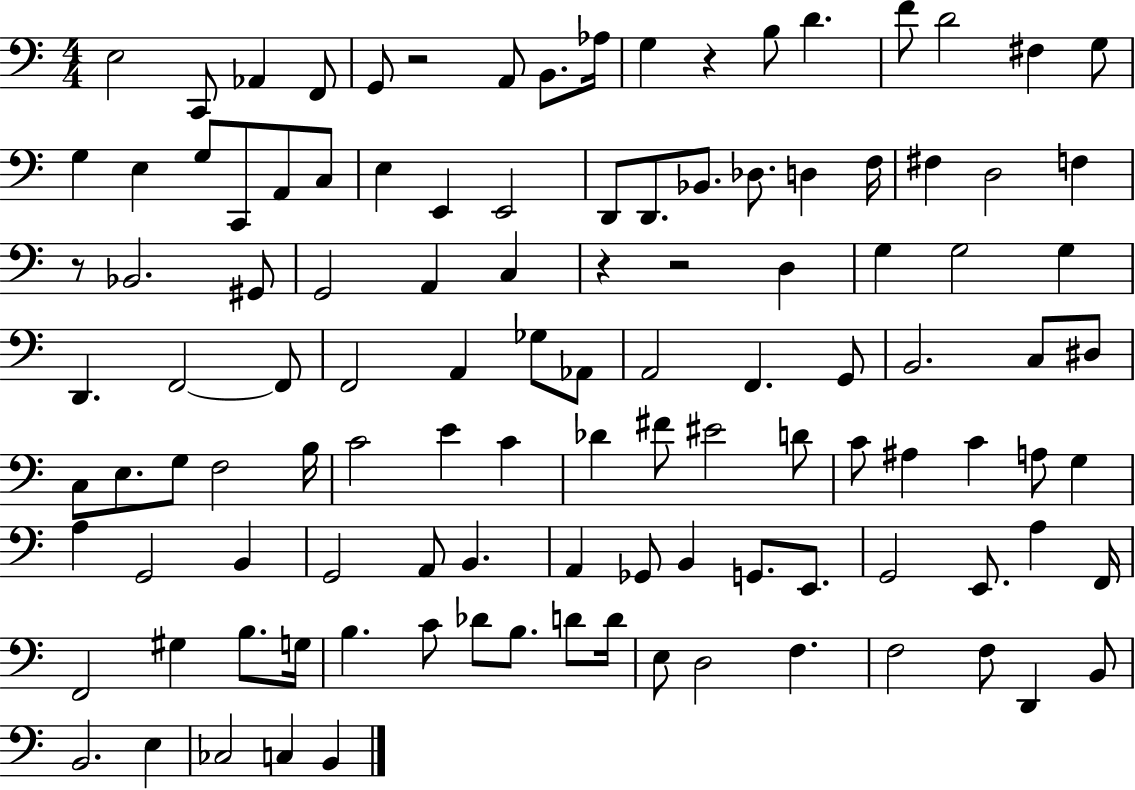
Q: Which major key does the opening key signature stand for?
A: C major